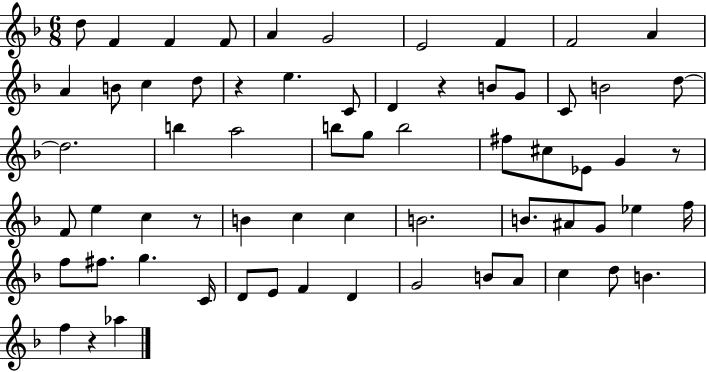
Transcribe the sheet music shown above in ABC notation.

X:1
T:
M:6/8
L:1/8
K:F
d F2 F2 F | A2 G4 | E4 F2 | F4 A2 |
A2 =B c2 d | z2 e3 C | D2 z2 =B G | C =B4 d- |
d6 | =b2 a4 | =b g =b4 | ^f ^c _E G2 z |
F e2 c2 z | =B2 c2 c2 | =B6 | =B3/2 ^A G _e2 f/2 |
f ^f3/2 g3 C/2 | D E F2 D2 | G4 =B A | c2 d =B3 |
f2 z2 _a2 |]